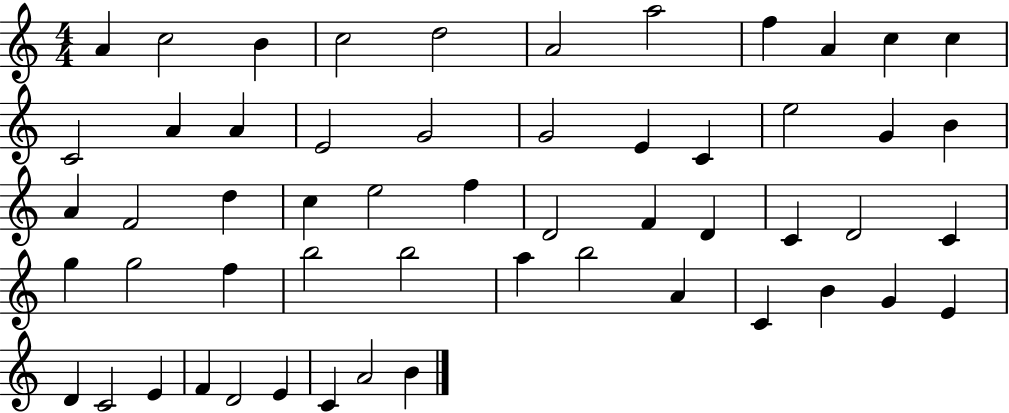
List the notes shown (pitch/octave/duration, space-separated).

A4/q C5/h B4/q C5/h D5/h A4/h A5/h F5/q A4/q C5/q C5/q C4/h A4/q A4/q E4/h G4/h G4/h E4/q C4/q E5/h G4/q B4/q A4/q F4/h D5/q C5/q E5/h F5/q D4/h F4/q D4/q C4/q D4/h C4/q G5/q G5/h F5/q B5/h B5/h A5/q B5/h A4/q C4/q B4/q G4/q E4/q D4/q C4/h E4/q F4/q D4/h E4/q C4/q A4/h B4/q